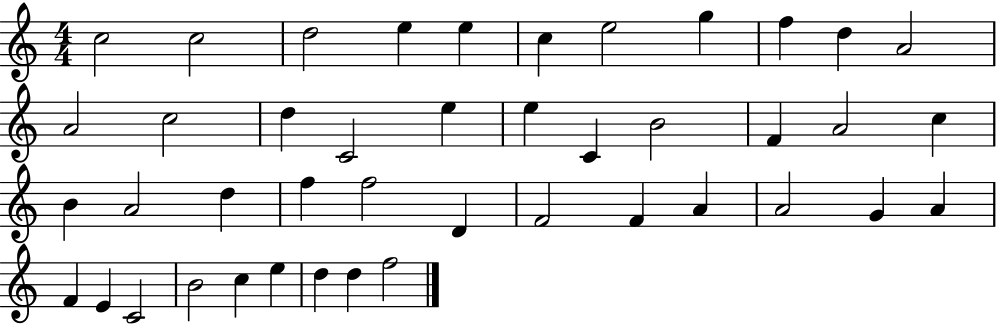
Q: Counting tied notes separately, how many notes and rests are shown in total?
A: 43